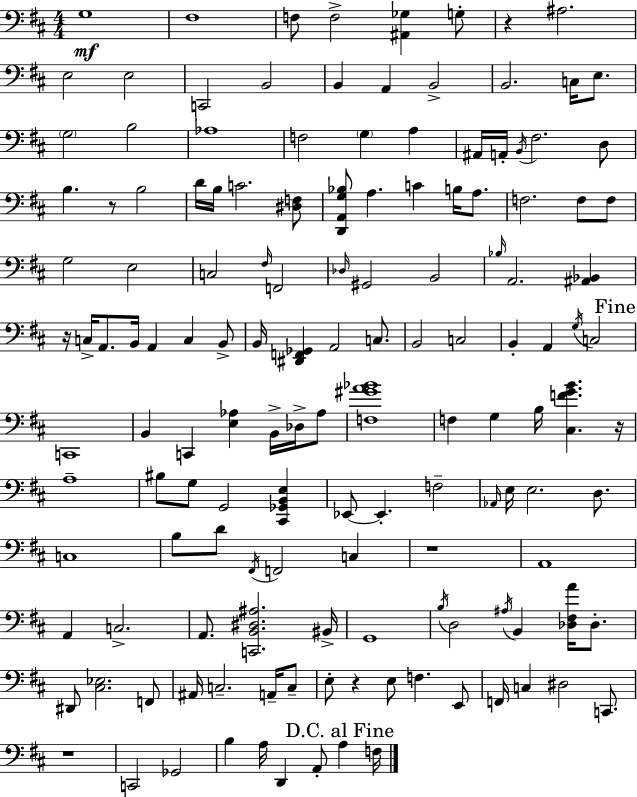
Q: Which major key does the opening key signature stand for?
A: D major